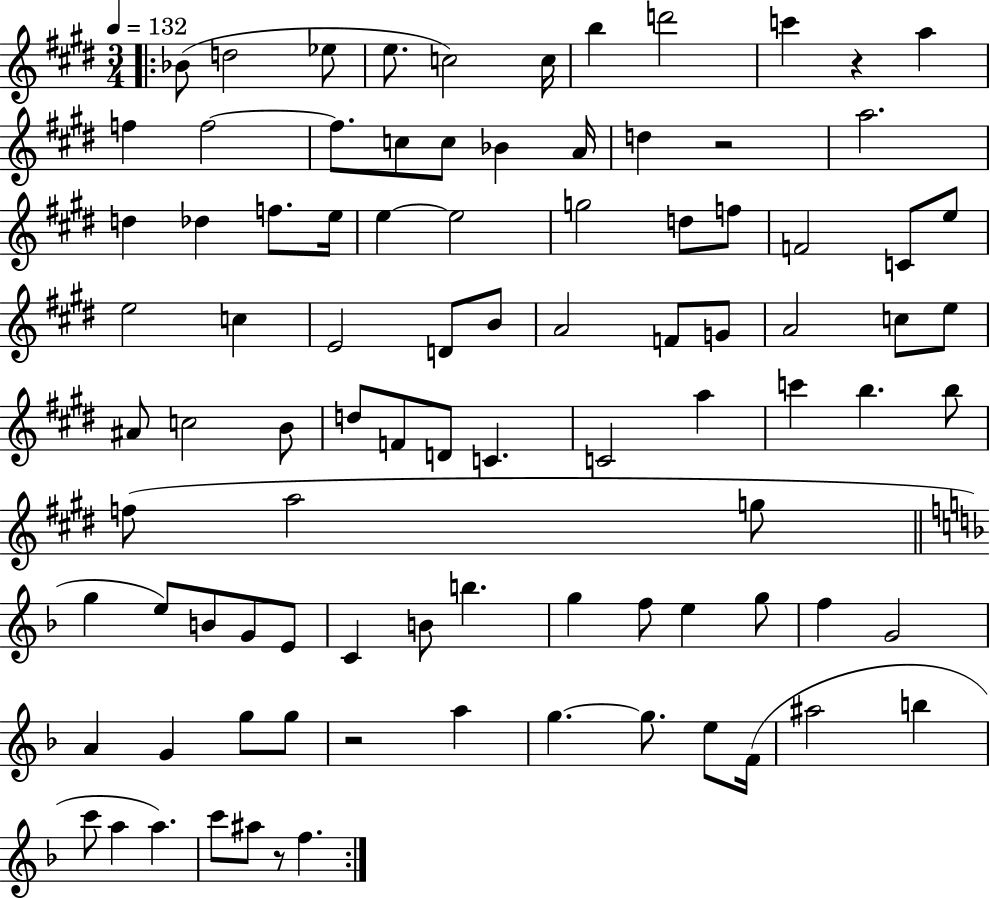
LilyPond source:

{
  \clef treble
  \numericTimeSignature
  \time 3/4
  \key e \major
  \tempo 4 = 132
  \repeat volta 2 { \bar ".|:" bes'8( d''2 ees''8 | e''8. c''2) c''16 | b''4 d'''2 | c'''4 r4 a''4 | \break f''4 f''2~ | f''8. c''8 c''8 bes'4 a'16 | d''4 r2 | a''2. | \break d''4 des''4 f''8. e''16 | e''4~ e''2 | g''2 d''8 f''8 | f'2 c'8 e''8 | \break e''2 c''4 | e'2 d'8 b'8 | a'2 f'8 g'8 | a'2 c''8 e''8 | \break ais'8 c''2 b'8 | d''8 f'8 d'8 c'4. | c'2 a''4 | c'''4 b''4. b''8 | \break f''8( a''2 g''8 | \bar "||" \break \key f \major g''4 e''8) b'8 g'8 e'8 | c'4 b'8 b''4. | g''4 f''8 e''4 g''8 | f''4 g'2 | \break a'4 g'4 g''8 g''8 | r2 a''4 | g''4.~ g''8. e''8 f'16( | ais''2 b''4 | \break c'''8 a''4 a''4.) | c'''8 ais''8 r8 f''4. | }
}